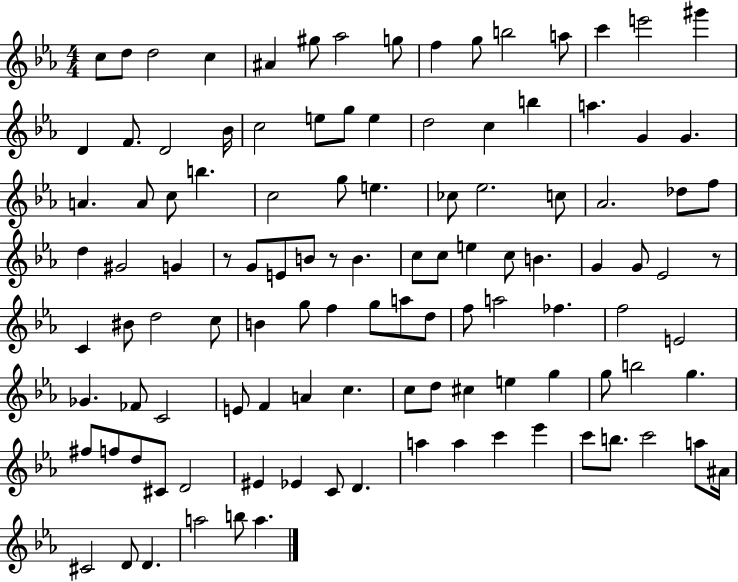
X:1
T:
M:4/4
L:1/8
K:Eb
c d d4 c2 | ^A2 ^g _a4 =g | f2 g =b4 =a | c'2 =e'4 ^g'2 |
D2 F3/2 D4 B/2 | c4 =e g =e2 | d4 c2 =b2 | =a3 G2 G3 |
=A3 =A c =b3 | c4 g =e3 | _c e6 =c | A6 _d f |
d2 ^G4 =G2 | z G =E =B z =B3 | c c =e2 c =B3 | G2 G E4 z |
C2 ^B d4 c | =B2 g f2 g =a d | f =a4 _f3 | f4 =E4 |
_G3 _F C4 | =E F2 =A2 c3 | c d ^c2 =e2 g2 | g =b4 g3 |
^f =f d ^C D4 | ^E2 _E2 C D3 | =a2 =a2 c'2 e'2 | c' =b3/2 c'4 =a ^A/2 |
^C4 D D3 | =a4 =b =a3 |]